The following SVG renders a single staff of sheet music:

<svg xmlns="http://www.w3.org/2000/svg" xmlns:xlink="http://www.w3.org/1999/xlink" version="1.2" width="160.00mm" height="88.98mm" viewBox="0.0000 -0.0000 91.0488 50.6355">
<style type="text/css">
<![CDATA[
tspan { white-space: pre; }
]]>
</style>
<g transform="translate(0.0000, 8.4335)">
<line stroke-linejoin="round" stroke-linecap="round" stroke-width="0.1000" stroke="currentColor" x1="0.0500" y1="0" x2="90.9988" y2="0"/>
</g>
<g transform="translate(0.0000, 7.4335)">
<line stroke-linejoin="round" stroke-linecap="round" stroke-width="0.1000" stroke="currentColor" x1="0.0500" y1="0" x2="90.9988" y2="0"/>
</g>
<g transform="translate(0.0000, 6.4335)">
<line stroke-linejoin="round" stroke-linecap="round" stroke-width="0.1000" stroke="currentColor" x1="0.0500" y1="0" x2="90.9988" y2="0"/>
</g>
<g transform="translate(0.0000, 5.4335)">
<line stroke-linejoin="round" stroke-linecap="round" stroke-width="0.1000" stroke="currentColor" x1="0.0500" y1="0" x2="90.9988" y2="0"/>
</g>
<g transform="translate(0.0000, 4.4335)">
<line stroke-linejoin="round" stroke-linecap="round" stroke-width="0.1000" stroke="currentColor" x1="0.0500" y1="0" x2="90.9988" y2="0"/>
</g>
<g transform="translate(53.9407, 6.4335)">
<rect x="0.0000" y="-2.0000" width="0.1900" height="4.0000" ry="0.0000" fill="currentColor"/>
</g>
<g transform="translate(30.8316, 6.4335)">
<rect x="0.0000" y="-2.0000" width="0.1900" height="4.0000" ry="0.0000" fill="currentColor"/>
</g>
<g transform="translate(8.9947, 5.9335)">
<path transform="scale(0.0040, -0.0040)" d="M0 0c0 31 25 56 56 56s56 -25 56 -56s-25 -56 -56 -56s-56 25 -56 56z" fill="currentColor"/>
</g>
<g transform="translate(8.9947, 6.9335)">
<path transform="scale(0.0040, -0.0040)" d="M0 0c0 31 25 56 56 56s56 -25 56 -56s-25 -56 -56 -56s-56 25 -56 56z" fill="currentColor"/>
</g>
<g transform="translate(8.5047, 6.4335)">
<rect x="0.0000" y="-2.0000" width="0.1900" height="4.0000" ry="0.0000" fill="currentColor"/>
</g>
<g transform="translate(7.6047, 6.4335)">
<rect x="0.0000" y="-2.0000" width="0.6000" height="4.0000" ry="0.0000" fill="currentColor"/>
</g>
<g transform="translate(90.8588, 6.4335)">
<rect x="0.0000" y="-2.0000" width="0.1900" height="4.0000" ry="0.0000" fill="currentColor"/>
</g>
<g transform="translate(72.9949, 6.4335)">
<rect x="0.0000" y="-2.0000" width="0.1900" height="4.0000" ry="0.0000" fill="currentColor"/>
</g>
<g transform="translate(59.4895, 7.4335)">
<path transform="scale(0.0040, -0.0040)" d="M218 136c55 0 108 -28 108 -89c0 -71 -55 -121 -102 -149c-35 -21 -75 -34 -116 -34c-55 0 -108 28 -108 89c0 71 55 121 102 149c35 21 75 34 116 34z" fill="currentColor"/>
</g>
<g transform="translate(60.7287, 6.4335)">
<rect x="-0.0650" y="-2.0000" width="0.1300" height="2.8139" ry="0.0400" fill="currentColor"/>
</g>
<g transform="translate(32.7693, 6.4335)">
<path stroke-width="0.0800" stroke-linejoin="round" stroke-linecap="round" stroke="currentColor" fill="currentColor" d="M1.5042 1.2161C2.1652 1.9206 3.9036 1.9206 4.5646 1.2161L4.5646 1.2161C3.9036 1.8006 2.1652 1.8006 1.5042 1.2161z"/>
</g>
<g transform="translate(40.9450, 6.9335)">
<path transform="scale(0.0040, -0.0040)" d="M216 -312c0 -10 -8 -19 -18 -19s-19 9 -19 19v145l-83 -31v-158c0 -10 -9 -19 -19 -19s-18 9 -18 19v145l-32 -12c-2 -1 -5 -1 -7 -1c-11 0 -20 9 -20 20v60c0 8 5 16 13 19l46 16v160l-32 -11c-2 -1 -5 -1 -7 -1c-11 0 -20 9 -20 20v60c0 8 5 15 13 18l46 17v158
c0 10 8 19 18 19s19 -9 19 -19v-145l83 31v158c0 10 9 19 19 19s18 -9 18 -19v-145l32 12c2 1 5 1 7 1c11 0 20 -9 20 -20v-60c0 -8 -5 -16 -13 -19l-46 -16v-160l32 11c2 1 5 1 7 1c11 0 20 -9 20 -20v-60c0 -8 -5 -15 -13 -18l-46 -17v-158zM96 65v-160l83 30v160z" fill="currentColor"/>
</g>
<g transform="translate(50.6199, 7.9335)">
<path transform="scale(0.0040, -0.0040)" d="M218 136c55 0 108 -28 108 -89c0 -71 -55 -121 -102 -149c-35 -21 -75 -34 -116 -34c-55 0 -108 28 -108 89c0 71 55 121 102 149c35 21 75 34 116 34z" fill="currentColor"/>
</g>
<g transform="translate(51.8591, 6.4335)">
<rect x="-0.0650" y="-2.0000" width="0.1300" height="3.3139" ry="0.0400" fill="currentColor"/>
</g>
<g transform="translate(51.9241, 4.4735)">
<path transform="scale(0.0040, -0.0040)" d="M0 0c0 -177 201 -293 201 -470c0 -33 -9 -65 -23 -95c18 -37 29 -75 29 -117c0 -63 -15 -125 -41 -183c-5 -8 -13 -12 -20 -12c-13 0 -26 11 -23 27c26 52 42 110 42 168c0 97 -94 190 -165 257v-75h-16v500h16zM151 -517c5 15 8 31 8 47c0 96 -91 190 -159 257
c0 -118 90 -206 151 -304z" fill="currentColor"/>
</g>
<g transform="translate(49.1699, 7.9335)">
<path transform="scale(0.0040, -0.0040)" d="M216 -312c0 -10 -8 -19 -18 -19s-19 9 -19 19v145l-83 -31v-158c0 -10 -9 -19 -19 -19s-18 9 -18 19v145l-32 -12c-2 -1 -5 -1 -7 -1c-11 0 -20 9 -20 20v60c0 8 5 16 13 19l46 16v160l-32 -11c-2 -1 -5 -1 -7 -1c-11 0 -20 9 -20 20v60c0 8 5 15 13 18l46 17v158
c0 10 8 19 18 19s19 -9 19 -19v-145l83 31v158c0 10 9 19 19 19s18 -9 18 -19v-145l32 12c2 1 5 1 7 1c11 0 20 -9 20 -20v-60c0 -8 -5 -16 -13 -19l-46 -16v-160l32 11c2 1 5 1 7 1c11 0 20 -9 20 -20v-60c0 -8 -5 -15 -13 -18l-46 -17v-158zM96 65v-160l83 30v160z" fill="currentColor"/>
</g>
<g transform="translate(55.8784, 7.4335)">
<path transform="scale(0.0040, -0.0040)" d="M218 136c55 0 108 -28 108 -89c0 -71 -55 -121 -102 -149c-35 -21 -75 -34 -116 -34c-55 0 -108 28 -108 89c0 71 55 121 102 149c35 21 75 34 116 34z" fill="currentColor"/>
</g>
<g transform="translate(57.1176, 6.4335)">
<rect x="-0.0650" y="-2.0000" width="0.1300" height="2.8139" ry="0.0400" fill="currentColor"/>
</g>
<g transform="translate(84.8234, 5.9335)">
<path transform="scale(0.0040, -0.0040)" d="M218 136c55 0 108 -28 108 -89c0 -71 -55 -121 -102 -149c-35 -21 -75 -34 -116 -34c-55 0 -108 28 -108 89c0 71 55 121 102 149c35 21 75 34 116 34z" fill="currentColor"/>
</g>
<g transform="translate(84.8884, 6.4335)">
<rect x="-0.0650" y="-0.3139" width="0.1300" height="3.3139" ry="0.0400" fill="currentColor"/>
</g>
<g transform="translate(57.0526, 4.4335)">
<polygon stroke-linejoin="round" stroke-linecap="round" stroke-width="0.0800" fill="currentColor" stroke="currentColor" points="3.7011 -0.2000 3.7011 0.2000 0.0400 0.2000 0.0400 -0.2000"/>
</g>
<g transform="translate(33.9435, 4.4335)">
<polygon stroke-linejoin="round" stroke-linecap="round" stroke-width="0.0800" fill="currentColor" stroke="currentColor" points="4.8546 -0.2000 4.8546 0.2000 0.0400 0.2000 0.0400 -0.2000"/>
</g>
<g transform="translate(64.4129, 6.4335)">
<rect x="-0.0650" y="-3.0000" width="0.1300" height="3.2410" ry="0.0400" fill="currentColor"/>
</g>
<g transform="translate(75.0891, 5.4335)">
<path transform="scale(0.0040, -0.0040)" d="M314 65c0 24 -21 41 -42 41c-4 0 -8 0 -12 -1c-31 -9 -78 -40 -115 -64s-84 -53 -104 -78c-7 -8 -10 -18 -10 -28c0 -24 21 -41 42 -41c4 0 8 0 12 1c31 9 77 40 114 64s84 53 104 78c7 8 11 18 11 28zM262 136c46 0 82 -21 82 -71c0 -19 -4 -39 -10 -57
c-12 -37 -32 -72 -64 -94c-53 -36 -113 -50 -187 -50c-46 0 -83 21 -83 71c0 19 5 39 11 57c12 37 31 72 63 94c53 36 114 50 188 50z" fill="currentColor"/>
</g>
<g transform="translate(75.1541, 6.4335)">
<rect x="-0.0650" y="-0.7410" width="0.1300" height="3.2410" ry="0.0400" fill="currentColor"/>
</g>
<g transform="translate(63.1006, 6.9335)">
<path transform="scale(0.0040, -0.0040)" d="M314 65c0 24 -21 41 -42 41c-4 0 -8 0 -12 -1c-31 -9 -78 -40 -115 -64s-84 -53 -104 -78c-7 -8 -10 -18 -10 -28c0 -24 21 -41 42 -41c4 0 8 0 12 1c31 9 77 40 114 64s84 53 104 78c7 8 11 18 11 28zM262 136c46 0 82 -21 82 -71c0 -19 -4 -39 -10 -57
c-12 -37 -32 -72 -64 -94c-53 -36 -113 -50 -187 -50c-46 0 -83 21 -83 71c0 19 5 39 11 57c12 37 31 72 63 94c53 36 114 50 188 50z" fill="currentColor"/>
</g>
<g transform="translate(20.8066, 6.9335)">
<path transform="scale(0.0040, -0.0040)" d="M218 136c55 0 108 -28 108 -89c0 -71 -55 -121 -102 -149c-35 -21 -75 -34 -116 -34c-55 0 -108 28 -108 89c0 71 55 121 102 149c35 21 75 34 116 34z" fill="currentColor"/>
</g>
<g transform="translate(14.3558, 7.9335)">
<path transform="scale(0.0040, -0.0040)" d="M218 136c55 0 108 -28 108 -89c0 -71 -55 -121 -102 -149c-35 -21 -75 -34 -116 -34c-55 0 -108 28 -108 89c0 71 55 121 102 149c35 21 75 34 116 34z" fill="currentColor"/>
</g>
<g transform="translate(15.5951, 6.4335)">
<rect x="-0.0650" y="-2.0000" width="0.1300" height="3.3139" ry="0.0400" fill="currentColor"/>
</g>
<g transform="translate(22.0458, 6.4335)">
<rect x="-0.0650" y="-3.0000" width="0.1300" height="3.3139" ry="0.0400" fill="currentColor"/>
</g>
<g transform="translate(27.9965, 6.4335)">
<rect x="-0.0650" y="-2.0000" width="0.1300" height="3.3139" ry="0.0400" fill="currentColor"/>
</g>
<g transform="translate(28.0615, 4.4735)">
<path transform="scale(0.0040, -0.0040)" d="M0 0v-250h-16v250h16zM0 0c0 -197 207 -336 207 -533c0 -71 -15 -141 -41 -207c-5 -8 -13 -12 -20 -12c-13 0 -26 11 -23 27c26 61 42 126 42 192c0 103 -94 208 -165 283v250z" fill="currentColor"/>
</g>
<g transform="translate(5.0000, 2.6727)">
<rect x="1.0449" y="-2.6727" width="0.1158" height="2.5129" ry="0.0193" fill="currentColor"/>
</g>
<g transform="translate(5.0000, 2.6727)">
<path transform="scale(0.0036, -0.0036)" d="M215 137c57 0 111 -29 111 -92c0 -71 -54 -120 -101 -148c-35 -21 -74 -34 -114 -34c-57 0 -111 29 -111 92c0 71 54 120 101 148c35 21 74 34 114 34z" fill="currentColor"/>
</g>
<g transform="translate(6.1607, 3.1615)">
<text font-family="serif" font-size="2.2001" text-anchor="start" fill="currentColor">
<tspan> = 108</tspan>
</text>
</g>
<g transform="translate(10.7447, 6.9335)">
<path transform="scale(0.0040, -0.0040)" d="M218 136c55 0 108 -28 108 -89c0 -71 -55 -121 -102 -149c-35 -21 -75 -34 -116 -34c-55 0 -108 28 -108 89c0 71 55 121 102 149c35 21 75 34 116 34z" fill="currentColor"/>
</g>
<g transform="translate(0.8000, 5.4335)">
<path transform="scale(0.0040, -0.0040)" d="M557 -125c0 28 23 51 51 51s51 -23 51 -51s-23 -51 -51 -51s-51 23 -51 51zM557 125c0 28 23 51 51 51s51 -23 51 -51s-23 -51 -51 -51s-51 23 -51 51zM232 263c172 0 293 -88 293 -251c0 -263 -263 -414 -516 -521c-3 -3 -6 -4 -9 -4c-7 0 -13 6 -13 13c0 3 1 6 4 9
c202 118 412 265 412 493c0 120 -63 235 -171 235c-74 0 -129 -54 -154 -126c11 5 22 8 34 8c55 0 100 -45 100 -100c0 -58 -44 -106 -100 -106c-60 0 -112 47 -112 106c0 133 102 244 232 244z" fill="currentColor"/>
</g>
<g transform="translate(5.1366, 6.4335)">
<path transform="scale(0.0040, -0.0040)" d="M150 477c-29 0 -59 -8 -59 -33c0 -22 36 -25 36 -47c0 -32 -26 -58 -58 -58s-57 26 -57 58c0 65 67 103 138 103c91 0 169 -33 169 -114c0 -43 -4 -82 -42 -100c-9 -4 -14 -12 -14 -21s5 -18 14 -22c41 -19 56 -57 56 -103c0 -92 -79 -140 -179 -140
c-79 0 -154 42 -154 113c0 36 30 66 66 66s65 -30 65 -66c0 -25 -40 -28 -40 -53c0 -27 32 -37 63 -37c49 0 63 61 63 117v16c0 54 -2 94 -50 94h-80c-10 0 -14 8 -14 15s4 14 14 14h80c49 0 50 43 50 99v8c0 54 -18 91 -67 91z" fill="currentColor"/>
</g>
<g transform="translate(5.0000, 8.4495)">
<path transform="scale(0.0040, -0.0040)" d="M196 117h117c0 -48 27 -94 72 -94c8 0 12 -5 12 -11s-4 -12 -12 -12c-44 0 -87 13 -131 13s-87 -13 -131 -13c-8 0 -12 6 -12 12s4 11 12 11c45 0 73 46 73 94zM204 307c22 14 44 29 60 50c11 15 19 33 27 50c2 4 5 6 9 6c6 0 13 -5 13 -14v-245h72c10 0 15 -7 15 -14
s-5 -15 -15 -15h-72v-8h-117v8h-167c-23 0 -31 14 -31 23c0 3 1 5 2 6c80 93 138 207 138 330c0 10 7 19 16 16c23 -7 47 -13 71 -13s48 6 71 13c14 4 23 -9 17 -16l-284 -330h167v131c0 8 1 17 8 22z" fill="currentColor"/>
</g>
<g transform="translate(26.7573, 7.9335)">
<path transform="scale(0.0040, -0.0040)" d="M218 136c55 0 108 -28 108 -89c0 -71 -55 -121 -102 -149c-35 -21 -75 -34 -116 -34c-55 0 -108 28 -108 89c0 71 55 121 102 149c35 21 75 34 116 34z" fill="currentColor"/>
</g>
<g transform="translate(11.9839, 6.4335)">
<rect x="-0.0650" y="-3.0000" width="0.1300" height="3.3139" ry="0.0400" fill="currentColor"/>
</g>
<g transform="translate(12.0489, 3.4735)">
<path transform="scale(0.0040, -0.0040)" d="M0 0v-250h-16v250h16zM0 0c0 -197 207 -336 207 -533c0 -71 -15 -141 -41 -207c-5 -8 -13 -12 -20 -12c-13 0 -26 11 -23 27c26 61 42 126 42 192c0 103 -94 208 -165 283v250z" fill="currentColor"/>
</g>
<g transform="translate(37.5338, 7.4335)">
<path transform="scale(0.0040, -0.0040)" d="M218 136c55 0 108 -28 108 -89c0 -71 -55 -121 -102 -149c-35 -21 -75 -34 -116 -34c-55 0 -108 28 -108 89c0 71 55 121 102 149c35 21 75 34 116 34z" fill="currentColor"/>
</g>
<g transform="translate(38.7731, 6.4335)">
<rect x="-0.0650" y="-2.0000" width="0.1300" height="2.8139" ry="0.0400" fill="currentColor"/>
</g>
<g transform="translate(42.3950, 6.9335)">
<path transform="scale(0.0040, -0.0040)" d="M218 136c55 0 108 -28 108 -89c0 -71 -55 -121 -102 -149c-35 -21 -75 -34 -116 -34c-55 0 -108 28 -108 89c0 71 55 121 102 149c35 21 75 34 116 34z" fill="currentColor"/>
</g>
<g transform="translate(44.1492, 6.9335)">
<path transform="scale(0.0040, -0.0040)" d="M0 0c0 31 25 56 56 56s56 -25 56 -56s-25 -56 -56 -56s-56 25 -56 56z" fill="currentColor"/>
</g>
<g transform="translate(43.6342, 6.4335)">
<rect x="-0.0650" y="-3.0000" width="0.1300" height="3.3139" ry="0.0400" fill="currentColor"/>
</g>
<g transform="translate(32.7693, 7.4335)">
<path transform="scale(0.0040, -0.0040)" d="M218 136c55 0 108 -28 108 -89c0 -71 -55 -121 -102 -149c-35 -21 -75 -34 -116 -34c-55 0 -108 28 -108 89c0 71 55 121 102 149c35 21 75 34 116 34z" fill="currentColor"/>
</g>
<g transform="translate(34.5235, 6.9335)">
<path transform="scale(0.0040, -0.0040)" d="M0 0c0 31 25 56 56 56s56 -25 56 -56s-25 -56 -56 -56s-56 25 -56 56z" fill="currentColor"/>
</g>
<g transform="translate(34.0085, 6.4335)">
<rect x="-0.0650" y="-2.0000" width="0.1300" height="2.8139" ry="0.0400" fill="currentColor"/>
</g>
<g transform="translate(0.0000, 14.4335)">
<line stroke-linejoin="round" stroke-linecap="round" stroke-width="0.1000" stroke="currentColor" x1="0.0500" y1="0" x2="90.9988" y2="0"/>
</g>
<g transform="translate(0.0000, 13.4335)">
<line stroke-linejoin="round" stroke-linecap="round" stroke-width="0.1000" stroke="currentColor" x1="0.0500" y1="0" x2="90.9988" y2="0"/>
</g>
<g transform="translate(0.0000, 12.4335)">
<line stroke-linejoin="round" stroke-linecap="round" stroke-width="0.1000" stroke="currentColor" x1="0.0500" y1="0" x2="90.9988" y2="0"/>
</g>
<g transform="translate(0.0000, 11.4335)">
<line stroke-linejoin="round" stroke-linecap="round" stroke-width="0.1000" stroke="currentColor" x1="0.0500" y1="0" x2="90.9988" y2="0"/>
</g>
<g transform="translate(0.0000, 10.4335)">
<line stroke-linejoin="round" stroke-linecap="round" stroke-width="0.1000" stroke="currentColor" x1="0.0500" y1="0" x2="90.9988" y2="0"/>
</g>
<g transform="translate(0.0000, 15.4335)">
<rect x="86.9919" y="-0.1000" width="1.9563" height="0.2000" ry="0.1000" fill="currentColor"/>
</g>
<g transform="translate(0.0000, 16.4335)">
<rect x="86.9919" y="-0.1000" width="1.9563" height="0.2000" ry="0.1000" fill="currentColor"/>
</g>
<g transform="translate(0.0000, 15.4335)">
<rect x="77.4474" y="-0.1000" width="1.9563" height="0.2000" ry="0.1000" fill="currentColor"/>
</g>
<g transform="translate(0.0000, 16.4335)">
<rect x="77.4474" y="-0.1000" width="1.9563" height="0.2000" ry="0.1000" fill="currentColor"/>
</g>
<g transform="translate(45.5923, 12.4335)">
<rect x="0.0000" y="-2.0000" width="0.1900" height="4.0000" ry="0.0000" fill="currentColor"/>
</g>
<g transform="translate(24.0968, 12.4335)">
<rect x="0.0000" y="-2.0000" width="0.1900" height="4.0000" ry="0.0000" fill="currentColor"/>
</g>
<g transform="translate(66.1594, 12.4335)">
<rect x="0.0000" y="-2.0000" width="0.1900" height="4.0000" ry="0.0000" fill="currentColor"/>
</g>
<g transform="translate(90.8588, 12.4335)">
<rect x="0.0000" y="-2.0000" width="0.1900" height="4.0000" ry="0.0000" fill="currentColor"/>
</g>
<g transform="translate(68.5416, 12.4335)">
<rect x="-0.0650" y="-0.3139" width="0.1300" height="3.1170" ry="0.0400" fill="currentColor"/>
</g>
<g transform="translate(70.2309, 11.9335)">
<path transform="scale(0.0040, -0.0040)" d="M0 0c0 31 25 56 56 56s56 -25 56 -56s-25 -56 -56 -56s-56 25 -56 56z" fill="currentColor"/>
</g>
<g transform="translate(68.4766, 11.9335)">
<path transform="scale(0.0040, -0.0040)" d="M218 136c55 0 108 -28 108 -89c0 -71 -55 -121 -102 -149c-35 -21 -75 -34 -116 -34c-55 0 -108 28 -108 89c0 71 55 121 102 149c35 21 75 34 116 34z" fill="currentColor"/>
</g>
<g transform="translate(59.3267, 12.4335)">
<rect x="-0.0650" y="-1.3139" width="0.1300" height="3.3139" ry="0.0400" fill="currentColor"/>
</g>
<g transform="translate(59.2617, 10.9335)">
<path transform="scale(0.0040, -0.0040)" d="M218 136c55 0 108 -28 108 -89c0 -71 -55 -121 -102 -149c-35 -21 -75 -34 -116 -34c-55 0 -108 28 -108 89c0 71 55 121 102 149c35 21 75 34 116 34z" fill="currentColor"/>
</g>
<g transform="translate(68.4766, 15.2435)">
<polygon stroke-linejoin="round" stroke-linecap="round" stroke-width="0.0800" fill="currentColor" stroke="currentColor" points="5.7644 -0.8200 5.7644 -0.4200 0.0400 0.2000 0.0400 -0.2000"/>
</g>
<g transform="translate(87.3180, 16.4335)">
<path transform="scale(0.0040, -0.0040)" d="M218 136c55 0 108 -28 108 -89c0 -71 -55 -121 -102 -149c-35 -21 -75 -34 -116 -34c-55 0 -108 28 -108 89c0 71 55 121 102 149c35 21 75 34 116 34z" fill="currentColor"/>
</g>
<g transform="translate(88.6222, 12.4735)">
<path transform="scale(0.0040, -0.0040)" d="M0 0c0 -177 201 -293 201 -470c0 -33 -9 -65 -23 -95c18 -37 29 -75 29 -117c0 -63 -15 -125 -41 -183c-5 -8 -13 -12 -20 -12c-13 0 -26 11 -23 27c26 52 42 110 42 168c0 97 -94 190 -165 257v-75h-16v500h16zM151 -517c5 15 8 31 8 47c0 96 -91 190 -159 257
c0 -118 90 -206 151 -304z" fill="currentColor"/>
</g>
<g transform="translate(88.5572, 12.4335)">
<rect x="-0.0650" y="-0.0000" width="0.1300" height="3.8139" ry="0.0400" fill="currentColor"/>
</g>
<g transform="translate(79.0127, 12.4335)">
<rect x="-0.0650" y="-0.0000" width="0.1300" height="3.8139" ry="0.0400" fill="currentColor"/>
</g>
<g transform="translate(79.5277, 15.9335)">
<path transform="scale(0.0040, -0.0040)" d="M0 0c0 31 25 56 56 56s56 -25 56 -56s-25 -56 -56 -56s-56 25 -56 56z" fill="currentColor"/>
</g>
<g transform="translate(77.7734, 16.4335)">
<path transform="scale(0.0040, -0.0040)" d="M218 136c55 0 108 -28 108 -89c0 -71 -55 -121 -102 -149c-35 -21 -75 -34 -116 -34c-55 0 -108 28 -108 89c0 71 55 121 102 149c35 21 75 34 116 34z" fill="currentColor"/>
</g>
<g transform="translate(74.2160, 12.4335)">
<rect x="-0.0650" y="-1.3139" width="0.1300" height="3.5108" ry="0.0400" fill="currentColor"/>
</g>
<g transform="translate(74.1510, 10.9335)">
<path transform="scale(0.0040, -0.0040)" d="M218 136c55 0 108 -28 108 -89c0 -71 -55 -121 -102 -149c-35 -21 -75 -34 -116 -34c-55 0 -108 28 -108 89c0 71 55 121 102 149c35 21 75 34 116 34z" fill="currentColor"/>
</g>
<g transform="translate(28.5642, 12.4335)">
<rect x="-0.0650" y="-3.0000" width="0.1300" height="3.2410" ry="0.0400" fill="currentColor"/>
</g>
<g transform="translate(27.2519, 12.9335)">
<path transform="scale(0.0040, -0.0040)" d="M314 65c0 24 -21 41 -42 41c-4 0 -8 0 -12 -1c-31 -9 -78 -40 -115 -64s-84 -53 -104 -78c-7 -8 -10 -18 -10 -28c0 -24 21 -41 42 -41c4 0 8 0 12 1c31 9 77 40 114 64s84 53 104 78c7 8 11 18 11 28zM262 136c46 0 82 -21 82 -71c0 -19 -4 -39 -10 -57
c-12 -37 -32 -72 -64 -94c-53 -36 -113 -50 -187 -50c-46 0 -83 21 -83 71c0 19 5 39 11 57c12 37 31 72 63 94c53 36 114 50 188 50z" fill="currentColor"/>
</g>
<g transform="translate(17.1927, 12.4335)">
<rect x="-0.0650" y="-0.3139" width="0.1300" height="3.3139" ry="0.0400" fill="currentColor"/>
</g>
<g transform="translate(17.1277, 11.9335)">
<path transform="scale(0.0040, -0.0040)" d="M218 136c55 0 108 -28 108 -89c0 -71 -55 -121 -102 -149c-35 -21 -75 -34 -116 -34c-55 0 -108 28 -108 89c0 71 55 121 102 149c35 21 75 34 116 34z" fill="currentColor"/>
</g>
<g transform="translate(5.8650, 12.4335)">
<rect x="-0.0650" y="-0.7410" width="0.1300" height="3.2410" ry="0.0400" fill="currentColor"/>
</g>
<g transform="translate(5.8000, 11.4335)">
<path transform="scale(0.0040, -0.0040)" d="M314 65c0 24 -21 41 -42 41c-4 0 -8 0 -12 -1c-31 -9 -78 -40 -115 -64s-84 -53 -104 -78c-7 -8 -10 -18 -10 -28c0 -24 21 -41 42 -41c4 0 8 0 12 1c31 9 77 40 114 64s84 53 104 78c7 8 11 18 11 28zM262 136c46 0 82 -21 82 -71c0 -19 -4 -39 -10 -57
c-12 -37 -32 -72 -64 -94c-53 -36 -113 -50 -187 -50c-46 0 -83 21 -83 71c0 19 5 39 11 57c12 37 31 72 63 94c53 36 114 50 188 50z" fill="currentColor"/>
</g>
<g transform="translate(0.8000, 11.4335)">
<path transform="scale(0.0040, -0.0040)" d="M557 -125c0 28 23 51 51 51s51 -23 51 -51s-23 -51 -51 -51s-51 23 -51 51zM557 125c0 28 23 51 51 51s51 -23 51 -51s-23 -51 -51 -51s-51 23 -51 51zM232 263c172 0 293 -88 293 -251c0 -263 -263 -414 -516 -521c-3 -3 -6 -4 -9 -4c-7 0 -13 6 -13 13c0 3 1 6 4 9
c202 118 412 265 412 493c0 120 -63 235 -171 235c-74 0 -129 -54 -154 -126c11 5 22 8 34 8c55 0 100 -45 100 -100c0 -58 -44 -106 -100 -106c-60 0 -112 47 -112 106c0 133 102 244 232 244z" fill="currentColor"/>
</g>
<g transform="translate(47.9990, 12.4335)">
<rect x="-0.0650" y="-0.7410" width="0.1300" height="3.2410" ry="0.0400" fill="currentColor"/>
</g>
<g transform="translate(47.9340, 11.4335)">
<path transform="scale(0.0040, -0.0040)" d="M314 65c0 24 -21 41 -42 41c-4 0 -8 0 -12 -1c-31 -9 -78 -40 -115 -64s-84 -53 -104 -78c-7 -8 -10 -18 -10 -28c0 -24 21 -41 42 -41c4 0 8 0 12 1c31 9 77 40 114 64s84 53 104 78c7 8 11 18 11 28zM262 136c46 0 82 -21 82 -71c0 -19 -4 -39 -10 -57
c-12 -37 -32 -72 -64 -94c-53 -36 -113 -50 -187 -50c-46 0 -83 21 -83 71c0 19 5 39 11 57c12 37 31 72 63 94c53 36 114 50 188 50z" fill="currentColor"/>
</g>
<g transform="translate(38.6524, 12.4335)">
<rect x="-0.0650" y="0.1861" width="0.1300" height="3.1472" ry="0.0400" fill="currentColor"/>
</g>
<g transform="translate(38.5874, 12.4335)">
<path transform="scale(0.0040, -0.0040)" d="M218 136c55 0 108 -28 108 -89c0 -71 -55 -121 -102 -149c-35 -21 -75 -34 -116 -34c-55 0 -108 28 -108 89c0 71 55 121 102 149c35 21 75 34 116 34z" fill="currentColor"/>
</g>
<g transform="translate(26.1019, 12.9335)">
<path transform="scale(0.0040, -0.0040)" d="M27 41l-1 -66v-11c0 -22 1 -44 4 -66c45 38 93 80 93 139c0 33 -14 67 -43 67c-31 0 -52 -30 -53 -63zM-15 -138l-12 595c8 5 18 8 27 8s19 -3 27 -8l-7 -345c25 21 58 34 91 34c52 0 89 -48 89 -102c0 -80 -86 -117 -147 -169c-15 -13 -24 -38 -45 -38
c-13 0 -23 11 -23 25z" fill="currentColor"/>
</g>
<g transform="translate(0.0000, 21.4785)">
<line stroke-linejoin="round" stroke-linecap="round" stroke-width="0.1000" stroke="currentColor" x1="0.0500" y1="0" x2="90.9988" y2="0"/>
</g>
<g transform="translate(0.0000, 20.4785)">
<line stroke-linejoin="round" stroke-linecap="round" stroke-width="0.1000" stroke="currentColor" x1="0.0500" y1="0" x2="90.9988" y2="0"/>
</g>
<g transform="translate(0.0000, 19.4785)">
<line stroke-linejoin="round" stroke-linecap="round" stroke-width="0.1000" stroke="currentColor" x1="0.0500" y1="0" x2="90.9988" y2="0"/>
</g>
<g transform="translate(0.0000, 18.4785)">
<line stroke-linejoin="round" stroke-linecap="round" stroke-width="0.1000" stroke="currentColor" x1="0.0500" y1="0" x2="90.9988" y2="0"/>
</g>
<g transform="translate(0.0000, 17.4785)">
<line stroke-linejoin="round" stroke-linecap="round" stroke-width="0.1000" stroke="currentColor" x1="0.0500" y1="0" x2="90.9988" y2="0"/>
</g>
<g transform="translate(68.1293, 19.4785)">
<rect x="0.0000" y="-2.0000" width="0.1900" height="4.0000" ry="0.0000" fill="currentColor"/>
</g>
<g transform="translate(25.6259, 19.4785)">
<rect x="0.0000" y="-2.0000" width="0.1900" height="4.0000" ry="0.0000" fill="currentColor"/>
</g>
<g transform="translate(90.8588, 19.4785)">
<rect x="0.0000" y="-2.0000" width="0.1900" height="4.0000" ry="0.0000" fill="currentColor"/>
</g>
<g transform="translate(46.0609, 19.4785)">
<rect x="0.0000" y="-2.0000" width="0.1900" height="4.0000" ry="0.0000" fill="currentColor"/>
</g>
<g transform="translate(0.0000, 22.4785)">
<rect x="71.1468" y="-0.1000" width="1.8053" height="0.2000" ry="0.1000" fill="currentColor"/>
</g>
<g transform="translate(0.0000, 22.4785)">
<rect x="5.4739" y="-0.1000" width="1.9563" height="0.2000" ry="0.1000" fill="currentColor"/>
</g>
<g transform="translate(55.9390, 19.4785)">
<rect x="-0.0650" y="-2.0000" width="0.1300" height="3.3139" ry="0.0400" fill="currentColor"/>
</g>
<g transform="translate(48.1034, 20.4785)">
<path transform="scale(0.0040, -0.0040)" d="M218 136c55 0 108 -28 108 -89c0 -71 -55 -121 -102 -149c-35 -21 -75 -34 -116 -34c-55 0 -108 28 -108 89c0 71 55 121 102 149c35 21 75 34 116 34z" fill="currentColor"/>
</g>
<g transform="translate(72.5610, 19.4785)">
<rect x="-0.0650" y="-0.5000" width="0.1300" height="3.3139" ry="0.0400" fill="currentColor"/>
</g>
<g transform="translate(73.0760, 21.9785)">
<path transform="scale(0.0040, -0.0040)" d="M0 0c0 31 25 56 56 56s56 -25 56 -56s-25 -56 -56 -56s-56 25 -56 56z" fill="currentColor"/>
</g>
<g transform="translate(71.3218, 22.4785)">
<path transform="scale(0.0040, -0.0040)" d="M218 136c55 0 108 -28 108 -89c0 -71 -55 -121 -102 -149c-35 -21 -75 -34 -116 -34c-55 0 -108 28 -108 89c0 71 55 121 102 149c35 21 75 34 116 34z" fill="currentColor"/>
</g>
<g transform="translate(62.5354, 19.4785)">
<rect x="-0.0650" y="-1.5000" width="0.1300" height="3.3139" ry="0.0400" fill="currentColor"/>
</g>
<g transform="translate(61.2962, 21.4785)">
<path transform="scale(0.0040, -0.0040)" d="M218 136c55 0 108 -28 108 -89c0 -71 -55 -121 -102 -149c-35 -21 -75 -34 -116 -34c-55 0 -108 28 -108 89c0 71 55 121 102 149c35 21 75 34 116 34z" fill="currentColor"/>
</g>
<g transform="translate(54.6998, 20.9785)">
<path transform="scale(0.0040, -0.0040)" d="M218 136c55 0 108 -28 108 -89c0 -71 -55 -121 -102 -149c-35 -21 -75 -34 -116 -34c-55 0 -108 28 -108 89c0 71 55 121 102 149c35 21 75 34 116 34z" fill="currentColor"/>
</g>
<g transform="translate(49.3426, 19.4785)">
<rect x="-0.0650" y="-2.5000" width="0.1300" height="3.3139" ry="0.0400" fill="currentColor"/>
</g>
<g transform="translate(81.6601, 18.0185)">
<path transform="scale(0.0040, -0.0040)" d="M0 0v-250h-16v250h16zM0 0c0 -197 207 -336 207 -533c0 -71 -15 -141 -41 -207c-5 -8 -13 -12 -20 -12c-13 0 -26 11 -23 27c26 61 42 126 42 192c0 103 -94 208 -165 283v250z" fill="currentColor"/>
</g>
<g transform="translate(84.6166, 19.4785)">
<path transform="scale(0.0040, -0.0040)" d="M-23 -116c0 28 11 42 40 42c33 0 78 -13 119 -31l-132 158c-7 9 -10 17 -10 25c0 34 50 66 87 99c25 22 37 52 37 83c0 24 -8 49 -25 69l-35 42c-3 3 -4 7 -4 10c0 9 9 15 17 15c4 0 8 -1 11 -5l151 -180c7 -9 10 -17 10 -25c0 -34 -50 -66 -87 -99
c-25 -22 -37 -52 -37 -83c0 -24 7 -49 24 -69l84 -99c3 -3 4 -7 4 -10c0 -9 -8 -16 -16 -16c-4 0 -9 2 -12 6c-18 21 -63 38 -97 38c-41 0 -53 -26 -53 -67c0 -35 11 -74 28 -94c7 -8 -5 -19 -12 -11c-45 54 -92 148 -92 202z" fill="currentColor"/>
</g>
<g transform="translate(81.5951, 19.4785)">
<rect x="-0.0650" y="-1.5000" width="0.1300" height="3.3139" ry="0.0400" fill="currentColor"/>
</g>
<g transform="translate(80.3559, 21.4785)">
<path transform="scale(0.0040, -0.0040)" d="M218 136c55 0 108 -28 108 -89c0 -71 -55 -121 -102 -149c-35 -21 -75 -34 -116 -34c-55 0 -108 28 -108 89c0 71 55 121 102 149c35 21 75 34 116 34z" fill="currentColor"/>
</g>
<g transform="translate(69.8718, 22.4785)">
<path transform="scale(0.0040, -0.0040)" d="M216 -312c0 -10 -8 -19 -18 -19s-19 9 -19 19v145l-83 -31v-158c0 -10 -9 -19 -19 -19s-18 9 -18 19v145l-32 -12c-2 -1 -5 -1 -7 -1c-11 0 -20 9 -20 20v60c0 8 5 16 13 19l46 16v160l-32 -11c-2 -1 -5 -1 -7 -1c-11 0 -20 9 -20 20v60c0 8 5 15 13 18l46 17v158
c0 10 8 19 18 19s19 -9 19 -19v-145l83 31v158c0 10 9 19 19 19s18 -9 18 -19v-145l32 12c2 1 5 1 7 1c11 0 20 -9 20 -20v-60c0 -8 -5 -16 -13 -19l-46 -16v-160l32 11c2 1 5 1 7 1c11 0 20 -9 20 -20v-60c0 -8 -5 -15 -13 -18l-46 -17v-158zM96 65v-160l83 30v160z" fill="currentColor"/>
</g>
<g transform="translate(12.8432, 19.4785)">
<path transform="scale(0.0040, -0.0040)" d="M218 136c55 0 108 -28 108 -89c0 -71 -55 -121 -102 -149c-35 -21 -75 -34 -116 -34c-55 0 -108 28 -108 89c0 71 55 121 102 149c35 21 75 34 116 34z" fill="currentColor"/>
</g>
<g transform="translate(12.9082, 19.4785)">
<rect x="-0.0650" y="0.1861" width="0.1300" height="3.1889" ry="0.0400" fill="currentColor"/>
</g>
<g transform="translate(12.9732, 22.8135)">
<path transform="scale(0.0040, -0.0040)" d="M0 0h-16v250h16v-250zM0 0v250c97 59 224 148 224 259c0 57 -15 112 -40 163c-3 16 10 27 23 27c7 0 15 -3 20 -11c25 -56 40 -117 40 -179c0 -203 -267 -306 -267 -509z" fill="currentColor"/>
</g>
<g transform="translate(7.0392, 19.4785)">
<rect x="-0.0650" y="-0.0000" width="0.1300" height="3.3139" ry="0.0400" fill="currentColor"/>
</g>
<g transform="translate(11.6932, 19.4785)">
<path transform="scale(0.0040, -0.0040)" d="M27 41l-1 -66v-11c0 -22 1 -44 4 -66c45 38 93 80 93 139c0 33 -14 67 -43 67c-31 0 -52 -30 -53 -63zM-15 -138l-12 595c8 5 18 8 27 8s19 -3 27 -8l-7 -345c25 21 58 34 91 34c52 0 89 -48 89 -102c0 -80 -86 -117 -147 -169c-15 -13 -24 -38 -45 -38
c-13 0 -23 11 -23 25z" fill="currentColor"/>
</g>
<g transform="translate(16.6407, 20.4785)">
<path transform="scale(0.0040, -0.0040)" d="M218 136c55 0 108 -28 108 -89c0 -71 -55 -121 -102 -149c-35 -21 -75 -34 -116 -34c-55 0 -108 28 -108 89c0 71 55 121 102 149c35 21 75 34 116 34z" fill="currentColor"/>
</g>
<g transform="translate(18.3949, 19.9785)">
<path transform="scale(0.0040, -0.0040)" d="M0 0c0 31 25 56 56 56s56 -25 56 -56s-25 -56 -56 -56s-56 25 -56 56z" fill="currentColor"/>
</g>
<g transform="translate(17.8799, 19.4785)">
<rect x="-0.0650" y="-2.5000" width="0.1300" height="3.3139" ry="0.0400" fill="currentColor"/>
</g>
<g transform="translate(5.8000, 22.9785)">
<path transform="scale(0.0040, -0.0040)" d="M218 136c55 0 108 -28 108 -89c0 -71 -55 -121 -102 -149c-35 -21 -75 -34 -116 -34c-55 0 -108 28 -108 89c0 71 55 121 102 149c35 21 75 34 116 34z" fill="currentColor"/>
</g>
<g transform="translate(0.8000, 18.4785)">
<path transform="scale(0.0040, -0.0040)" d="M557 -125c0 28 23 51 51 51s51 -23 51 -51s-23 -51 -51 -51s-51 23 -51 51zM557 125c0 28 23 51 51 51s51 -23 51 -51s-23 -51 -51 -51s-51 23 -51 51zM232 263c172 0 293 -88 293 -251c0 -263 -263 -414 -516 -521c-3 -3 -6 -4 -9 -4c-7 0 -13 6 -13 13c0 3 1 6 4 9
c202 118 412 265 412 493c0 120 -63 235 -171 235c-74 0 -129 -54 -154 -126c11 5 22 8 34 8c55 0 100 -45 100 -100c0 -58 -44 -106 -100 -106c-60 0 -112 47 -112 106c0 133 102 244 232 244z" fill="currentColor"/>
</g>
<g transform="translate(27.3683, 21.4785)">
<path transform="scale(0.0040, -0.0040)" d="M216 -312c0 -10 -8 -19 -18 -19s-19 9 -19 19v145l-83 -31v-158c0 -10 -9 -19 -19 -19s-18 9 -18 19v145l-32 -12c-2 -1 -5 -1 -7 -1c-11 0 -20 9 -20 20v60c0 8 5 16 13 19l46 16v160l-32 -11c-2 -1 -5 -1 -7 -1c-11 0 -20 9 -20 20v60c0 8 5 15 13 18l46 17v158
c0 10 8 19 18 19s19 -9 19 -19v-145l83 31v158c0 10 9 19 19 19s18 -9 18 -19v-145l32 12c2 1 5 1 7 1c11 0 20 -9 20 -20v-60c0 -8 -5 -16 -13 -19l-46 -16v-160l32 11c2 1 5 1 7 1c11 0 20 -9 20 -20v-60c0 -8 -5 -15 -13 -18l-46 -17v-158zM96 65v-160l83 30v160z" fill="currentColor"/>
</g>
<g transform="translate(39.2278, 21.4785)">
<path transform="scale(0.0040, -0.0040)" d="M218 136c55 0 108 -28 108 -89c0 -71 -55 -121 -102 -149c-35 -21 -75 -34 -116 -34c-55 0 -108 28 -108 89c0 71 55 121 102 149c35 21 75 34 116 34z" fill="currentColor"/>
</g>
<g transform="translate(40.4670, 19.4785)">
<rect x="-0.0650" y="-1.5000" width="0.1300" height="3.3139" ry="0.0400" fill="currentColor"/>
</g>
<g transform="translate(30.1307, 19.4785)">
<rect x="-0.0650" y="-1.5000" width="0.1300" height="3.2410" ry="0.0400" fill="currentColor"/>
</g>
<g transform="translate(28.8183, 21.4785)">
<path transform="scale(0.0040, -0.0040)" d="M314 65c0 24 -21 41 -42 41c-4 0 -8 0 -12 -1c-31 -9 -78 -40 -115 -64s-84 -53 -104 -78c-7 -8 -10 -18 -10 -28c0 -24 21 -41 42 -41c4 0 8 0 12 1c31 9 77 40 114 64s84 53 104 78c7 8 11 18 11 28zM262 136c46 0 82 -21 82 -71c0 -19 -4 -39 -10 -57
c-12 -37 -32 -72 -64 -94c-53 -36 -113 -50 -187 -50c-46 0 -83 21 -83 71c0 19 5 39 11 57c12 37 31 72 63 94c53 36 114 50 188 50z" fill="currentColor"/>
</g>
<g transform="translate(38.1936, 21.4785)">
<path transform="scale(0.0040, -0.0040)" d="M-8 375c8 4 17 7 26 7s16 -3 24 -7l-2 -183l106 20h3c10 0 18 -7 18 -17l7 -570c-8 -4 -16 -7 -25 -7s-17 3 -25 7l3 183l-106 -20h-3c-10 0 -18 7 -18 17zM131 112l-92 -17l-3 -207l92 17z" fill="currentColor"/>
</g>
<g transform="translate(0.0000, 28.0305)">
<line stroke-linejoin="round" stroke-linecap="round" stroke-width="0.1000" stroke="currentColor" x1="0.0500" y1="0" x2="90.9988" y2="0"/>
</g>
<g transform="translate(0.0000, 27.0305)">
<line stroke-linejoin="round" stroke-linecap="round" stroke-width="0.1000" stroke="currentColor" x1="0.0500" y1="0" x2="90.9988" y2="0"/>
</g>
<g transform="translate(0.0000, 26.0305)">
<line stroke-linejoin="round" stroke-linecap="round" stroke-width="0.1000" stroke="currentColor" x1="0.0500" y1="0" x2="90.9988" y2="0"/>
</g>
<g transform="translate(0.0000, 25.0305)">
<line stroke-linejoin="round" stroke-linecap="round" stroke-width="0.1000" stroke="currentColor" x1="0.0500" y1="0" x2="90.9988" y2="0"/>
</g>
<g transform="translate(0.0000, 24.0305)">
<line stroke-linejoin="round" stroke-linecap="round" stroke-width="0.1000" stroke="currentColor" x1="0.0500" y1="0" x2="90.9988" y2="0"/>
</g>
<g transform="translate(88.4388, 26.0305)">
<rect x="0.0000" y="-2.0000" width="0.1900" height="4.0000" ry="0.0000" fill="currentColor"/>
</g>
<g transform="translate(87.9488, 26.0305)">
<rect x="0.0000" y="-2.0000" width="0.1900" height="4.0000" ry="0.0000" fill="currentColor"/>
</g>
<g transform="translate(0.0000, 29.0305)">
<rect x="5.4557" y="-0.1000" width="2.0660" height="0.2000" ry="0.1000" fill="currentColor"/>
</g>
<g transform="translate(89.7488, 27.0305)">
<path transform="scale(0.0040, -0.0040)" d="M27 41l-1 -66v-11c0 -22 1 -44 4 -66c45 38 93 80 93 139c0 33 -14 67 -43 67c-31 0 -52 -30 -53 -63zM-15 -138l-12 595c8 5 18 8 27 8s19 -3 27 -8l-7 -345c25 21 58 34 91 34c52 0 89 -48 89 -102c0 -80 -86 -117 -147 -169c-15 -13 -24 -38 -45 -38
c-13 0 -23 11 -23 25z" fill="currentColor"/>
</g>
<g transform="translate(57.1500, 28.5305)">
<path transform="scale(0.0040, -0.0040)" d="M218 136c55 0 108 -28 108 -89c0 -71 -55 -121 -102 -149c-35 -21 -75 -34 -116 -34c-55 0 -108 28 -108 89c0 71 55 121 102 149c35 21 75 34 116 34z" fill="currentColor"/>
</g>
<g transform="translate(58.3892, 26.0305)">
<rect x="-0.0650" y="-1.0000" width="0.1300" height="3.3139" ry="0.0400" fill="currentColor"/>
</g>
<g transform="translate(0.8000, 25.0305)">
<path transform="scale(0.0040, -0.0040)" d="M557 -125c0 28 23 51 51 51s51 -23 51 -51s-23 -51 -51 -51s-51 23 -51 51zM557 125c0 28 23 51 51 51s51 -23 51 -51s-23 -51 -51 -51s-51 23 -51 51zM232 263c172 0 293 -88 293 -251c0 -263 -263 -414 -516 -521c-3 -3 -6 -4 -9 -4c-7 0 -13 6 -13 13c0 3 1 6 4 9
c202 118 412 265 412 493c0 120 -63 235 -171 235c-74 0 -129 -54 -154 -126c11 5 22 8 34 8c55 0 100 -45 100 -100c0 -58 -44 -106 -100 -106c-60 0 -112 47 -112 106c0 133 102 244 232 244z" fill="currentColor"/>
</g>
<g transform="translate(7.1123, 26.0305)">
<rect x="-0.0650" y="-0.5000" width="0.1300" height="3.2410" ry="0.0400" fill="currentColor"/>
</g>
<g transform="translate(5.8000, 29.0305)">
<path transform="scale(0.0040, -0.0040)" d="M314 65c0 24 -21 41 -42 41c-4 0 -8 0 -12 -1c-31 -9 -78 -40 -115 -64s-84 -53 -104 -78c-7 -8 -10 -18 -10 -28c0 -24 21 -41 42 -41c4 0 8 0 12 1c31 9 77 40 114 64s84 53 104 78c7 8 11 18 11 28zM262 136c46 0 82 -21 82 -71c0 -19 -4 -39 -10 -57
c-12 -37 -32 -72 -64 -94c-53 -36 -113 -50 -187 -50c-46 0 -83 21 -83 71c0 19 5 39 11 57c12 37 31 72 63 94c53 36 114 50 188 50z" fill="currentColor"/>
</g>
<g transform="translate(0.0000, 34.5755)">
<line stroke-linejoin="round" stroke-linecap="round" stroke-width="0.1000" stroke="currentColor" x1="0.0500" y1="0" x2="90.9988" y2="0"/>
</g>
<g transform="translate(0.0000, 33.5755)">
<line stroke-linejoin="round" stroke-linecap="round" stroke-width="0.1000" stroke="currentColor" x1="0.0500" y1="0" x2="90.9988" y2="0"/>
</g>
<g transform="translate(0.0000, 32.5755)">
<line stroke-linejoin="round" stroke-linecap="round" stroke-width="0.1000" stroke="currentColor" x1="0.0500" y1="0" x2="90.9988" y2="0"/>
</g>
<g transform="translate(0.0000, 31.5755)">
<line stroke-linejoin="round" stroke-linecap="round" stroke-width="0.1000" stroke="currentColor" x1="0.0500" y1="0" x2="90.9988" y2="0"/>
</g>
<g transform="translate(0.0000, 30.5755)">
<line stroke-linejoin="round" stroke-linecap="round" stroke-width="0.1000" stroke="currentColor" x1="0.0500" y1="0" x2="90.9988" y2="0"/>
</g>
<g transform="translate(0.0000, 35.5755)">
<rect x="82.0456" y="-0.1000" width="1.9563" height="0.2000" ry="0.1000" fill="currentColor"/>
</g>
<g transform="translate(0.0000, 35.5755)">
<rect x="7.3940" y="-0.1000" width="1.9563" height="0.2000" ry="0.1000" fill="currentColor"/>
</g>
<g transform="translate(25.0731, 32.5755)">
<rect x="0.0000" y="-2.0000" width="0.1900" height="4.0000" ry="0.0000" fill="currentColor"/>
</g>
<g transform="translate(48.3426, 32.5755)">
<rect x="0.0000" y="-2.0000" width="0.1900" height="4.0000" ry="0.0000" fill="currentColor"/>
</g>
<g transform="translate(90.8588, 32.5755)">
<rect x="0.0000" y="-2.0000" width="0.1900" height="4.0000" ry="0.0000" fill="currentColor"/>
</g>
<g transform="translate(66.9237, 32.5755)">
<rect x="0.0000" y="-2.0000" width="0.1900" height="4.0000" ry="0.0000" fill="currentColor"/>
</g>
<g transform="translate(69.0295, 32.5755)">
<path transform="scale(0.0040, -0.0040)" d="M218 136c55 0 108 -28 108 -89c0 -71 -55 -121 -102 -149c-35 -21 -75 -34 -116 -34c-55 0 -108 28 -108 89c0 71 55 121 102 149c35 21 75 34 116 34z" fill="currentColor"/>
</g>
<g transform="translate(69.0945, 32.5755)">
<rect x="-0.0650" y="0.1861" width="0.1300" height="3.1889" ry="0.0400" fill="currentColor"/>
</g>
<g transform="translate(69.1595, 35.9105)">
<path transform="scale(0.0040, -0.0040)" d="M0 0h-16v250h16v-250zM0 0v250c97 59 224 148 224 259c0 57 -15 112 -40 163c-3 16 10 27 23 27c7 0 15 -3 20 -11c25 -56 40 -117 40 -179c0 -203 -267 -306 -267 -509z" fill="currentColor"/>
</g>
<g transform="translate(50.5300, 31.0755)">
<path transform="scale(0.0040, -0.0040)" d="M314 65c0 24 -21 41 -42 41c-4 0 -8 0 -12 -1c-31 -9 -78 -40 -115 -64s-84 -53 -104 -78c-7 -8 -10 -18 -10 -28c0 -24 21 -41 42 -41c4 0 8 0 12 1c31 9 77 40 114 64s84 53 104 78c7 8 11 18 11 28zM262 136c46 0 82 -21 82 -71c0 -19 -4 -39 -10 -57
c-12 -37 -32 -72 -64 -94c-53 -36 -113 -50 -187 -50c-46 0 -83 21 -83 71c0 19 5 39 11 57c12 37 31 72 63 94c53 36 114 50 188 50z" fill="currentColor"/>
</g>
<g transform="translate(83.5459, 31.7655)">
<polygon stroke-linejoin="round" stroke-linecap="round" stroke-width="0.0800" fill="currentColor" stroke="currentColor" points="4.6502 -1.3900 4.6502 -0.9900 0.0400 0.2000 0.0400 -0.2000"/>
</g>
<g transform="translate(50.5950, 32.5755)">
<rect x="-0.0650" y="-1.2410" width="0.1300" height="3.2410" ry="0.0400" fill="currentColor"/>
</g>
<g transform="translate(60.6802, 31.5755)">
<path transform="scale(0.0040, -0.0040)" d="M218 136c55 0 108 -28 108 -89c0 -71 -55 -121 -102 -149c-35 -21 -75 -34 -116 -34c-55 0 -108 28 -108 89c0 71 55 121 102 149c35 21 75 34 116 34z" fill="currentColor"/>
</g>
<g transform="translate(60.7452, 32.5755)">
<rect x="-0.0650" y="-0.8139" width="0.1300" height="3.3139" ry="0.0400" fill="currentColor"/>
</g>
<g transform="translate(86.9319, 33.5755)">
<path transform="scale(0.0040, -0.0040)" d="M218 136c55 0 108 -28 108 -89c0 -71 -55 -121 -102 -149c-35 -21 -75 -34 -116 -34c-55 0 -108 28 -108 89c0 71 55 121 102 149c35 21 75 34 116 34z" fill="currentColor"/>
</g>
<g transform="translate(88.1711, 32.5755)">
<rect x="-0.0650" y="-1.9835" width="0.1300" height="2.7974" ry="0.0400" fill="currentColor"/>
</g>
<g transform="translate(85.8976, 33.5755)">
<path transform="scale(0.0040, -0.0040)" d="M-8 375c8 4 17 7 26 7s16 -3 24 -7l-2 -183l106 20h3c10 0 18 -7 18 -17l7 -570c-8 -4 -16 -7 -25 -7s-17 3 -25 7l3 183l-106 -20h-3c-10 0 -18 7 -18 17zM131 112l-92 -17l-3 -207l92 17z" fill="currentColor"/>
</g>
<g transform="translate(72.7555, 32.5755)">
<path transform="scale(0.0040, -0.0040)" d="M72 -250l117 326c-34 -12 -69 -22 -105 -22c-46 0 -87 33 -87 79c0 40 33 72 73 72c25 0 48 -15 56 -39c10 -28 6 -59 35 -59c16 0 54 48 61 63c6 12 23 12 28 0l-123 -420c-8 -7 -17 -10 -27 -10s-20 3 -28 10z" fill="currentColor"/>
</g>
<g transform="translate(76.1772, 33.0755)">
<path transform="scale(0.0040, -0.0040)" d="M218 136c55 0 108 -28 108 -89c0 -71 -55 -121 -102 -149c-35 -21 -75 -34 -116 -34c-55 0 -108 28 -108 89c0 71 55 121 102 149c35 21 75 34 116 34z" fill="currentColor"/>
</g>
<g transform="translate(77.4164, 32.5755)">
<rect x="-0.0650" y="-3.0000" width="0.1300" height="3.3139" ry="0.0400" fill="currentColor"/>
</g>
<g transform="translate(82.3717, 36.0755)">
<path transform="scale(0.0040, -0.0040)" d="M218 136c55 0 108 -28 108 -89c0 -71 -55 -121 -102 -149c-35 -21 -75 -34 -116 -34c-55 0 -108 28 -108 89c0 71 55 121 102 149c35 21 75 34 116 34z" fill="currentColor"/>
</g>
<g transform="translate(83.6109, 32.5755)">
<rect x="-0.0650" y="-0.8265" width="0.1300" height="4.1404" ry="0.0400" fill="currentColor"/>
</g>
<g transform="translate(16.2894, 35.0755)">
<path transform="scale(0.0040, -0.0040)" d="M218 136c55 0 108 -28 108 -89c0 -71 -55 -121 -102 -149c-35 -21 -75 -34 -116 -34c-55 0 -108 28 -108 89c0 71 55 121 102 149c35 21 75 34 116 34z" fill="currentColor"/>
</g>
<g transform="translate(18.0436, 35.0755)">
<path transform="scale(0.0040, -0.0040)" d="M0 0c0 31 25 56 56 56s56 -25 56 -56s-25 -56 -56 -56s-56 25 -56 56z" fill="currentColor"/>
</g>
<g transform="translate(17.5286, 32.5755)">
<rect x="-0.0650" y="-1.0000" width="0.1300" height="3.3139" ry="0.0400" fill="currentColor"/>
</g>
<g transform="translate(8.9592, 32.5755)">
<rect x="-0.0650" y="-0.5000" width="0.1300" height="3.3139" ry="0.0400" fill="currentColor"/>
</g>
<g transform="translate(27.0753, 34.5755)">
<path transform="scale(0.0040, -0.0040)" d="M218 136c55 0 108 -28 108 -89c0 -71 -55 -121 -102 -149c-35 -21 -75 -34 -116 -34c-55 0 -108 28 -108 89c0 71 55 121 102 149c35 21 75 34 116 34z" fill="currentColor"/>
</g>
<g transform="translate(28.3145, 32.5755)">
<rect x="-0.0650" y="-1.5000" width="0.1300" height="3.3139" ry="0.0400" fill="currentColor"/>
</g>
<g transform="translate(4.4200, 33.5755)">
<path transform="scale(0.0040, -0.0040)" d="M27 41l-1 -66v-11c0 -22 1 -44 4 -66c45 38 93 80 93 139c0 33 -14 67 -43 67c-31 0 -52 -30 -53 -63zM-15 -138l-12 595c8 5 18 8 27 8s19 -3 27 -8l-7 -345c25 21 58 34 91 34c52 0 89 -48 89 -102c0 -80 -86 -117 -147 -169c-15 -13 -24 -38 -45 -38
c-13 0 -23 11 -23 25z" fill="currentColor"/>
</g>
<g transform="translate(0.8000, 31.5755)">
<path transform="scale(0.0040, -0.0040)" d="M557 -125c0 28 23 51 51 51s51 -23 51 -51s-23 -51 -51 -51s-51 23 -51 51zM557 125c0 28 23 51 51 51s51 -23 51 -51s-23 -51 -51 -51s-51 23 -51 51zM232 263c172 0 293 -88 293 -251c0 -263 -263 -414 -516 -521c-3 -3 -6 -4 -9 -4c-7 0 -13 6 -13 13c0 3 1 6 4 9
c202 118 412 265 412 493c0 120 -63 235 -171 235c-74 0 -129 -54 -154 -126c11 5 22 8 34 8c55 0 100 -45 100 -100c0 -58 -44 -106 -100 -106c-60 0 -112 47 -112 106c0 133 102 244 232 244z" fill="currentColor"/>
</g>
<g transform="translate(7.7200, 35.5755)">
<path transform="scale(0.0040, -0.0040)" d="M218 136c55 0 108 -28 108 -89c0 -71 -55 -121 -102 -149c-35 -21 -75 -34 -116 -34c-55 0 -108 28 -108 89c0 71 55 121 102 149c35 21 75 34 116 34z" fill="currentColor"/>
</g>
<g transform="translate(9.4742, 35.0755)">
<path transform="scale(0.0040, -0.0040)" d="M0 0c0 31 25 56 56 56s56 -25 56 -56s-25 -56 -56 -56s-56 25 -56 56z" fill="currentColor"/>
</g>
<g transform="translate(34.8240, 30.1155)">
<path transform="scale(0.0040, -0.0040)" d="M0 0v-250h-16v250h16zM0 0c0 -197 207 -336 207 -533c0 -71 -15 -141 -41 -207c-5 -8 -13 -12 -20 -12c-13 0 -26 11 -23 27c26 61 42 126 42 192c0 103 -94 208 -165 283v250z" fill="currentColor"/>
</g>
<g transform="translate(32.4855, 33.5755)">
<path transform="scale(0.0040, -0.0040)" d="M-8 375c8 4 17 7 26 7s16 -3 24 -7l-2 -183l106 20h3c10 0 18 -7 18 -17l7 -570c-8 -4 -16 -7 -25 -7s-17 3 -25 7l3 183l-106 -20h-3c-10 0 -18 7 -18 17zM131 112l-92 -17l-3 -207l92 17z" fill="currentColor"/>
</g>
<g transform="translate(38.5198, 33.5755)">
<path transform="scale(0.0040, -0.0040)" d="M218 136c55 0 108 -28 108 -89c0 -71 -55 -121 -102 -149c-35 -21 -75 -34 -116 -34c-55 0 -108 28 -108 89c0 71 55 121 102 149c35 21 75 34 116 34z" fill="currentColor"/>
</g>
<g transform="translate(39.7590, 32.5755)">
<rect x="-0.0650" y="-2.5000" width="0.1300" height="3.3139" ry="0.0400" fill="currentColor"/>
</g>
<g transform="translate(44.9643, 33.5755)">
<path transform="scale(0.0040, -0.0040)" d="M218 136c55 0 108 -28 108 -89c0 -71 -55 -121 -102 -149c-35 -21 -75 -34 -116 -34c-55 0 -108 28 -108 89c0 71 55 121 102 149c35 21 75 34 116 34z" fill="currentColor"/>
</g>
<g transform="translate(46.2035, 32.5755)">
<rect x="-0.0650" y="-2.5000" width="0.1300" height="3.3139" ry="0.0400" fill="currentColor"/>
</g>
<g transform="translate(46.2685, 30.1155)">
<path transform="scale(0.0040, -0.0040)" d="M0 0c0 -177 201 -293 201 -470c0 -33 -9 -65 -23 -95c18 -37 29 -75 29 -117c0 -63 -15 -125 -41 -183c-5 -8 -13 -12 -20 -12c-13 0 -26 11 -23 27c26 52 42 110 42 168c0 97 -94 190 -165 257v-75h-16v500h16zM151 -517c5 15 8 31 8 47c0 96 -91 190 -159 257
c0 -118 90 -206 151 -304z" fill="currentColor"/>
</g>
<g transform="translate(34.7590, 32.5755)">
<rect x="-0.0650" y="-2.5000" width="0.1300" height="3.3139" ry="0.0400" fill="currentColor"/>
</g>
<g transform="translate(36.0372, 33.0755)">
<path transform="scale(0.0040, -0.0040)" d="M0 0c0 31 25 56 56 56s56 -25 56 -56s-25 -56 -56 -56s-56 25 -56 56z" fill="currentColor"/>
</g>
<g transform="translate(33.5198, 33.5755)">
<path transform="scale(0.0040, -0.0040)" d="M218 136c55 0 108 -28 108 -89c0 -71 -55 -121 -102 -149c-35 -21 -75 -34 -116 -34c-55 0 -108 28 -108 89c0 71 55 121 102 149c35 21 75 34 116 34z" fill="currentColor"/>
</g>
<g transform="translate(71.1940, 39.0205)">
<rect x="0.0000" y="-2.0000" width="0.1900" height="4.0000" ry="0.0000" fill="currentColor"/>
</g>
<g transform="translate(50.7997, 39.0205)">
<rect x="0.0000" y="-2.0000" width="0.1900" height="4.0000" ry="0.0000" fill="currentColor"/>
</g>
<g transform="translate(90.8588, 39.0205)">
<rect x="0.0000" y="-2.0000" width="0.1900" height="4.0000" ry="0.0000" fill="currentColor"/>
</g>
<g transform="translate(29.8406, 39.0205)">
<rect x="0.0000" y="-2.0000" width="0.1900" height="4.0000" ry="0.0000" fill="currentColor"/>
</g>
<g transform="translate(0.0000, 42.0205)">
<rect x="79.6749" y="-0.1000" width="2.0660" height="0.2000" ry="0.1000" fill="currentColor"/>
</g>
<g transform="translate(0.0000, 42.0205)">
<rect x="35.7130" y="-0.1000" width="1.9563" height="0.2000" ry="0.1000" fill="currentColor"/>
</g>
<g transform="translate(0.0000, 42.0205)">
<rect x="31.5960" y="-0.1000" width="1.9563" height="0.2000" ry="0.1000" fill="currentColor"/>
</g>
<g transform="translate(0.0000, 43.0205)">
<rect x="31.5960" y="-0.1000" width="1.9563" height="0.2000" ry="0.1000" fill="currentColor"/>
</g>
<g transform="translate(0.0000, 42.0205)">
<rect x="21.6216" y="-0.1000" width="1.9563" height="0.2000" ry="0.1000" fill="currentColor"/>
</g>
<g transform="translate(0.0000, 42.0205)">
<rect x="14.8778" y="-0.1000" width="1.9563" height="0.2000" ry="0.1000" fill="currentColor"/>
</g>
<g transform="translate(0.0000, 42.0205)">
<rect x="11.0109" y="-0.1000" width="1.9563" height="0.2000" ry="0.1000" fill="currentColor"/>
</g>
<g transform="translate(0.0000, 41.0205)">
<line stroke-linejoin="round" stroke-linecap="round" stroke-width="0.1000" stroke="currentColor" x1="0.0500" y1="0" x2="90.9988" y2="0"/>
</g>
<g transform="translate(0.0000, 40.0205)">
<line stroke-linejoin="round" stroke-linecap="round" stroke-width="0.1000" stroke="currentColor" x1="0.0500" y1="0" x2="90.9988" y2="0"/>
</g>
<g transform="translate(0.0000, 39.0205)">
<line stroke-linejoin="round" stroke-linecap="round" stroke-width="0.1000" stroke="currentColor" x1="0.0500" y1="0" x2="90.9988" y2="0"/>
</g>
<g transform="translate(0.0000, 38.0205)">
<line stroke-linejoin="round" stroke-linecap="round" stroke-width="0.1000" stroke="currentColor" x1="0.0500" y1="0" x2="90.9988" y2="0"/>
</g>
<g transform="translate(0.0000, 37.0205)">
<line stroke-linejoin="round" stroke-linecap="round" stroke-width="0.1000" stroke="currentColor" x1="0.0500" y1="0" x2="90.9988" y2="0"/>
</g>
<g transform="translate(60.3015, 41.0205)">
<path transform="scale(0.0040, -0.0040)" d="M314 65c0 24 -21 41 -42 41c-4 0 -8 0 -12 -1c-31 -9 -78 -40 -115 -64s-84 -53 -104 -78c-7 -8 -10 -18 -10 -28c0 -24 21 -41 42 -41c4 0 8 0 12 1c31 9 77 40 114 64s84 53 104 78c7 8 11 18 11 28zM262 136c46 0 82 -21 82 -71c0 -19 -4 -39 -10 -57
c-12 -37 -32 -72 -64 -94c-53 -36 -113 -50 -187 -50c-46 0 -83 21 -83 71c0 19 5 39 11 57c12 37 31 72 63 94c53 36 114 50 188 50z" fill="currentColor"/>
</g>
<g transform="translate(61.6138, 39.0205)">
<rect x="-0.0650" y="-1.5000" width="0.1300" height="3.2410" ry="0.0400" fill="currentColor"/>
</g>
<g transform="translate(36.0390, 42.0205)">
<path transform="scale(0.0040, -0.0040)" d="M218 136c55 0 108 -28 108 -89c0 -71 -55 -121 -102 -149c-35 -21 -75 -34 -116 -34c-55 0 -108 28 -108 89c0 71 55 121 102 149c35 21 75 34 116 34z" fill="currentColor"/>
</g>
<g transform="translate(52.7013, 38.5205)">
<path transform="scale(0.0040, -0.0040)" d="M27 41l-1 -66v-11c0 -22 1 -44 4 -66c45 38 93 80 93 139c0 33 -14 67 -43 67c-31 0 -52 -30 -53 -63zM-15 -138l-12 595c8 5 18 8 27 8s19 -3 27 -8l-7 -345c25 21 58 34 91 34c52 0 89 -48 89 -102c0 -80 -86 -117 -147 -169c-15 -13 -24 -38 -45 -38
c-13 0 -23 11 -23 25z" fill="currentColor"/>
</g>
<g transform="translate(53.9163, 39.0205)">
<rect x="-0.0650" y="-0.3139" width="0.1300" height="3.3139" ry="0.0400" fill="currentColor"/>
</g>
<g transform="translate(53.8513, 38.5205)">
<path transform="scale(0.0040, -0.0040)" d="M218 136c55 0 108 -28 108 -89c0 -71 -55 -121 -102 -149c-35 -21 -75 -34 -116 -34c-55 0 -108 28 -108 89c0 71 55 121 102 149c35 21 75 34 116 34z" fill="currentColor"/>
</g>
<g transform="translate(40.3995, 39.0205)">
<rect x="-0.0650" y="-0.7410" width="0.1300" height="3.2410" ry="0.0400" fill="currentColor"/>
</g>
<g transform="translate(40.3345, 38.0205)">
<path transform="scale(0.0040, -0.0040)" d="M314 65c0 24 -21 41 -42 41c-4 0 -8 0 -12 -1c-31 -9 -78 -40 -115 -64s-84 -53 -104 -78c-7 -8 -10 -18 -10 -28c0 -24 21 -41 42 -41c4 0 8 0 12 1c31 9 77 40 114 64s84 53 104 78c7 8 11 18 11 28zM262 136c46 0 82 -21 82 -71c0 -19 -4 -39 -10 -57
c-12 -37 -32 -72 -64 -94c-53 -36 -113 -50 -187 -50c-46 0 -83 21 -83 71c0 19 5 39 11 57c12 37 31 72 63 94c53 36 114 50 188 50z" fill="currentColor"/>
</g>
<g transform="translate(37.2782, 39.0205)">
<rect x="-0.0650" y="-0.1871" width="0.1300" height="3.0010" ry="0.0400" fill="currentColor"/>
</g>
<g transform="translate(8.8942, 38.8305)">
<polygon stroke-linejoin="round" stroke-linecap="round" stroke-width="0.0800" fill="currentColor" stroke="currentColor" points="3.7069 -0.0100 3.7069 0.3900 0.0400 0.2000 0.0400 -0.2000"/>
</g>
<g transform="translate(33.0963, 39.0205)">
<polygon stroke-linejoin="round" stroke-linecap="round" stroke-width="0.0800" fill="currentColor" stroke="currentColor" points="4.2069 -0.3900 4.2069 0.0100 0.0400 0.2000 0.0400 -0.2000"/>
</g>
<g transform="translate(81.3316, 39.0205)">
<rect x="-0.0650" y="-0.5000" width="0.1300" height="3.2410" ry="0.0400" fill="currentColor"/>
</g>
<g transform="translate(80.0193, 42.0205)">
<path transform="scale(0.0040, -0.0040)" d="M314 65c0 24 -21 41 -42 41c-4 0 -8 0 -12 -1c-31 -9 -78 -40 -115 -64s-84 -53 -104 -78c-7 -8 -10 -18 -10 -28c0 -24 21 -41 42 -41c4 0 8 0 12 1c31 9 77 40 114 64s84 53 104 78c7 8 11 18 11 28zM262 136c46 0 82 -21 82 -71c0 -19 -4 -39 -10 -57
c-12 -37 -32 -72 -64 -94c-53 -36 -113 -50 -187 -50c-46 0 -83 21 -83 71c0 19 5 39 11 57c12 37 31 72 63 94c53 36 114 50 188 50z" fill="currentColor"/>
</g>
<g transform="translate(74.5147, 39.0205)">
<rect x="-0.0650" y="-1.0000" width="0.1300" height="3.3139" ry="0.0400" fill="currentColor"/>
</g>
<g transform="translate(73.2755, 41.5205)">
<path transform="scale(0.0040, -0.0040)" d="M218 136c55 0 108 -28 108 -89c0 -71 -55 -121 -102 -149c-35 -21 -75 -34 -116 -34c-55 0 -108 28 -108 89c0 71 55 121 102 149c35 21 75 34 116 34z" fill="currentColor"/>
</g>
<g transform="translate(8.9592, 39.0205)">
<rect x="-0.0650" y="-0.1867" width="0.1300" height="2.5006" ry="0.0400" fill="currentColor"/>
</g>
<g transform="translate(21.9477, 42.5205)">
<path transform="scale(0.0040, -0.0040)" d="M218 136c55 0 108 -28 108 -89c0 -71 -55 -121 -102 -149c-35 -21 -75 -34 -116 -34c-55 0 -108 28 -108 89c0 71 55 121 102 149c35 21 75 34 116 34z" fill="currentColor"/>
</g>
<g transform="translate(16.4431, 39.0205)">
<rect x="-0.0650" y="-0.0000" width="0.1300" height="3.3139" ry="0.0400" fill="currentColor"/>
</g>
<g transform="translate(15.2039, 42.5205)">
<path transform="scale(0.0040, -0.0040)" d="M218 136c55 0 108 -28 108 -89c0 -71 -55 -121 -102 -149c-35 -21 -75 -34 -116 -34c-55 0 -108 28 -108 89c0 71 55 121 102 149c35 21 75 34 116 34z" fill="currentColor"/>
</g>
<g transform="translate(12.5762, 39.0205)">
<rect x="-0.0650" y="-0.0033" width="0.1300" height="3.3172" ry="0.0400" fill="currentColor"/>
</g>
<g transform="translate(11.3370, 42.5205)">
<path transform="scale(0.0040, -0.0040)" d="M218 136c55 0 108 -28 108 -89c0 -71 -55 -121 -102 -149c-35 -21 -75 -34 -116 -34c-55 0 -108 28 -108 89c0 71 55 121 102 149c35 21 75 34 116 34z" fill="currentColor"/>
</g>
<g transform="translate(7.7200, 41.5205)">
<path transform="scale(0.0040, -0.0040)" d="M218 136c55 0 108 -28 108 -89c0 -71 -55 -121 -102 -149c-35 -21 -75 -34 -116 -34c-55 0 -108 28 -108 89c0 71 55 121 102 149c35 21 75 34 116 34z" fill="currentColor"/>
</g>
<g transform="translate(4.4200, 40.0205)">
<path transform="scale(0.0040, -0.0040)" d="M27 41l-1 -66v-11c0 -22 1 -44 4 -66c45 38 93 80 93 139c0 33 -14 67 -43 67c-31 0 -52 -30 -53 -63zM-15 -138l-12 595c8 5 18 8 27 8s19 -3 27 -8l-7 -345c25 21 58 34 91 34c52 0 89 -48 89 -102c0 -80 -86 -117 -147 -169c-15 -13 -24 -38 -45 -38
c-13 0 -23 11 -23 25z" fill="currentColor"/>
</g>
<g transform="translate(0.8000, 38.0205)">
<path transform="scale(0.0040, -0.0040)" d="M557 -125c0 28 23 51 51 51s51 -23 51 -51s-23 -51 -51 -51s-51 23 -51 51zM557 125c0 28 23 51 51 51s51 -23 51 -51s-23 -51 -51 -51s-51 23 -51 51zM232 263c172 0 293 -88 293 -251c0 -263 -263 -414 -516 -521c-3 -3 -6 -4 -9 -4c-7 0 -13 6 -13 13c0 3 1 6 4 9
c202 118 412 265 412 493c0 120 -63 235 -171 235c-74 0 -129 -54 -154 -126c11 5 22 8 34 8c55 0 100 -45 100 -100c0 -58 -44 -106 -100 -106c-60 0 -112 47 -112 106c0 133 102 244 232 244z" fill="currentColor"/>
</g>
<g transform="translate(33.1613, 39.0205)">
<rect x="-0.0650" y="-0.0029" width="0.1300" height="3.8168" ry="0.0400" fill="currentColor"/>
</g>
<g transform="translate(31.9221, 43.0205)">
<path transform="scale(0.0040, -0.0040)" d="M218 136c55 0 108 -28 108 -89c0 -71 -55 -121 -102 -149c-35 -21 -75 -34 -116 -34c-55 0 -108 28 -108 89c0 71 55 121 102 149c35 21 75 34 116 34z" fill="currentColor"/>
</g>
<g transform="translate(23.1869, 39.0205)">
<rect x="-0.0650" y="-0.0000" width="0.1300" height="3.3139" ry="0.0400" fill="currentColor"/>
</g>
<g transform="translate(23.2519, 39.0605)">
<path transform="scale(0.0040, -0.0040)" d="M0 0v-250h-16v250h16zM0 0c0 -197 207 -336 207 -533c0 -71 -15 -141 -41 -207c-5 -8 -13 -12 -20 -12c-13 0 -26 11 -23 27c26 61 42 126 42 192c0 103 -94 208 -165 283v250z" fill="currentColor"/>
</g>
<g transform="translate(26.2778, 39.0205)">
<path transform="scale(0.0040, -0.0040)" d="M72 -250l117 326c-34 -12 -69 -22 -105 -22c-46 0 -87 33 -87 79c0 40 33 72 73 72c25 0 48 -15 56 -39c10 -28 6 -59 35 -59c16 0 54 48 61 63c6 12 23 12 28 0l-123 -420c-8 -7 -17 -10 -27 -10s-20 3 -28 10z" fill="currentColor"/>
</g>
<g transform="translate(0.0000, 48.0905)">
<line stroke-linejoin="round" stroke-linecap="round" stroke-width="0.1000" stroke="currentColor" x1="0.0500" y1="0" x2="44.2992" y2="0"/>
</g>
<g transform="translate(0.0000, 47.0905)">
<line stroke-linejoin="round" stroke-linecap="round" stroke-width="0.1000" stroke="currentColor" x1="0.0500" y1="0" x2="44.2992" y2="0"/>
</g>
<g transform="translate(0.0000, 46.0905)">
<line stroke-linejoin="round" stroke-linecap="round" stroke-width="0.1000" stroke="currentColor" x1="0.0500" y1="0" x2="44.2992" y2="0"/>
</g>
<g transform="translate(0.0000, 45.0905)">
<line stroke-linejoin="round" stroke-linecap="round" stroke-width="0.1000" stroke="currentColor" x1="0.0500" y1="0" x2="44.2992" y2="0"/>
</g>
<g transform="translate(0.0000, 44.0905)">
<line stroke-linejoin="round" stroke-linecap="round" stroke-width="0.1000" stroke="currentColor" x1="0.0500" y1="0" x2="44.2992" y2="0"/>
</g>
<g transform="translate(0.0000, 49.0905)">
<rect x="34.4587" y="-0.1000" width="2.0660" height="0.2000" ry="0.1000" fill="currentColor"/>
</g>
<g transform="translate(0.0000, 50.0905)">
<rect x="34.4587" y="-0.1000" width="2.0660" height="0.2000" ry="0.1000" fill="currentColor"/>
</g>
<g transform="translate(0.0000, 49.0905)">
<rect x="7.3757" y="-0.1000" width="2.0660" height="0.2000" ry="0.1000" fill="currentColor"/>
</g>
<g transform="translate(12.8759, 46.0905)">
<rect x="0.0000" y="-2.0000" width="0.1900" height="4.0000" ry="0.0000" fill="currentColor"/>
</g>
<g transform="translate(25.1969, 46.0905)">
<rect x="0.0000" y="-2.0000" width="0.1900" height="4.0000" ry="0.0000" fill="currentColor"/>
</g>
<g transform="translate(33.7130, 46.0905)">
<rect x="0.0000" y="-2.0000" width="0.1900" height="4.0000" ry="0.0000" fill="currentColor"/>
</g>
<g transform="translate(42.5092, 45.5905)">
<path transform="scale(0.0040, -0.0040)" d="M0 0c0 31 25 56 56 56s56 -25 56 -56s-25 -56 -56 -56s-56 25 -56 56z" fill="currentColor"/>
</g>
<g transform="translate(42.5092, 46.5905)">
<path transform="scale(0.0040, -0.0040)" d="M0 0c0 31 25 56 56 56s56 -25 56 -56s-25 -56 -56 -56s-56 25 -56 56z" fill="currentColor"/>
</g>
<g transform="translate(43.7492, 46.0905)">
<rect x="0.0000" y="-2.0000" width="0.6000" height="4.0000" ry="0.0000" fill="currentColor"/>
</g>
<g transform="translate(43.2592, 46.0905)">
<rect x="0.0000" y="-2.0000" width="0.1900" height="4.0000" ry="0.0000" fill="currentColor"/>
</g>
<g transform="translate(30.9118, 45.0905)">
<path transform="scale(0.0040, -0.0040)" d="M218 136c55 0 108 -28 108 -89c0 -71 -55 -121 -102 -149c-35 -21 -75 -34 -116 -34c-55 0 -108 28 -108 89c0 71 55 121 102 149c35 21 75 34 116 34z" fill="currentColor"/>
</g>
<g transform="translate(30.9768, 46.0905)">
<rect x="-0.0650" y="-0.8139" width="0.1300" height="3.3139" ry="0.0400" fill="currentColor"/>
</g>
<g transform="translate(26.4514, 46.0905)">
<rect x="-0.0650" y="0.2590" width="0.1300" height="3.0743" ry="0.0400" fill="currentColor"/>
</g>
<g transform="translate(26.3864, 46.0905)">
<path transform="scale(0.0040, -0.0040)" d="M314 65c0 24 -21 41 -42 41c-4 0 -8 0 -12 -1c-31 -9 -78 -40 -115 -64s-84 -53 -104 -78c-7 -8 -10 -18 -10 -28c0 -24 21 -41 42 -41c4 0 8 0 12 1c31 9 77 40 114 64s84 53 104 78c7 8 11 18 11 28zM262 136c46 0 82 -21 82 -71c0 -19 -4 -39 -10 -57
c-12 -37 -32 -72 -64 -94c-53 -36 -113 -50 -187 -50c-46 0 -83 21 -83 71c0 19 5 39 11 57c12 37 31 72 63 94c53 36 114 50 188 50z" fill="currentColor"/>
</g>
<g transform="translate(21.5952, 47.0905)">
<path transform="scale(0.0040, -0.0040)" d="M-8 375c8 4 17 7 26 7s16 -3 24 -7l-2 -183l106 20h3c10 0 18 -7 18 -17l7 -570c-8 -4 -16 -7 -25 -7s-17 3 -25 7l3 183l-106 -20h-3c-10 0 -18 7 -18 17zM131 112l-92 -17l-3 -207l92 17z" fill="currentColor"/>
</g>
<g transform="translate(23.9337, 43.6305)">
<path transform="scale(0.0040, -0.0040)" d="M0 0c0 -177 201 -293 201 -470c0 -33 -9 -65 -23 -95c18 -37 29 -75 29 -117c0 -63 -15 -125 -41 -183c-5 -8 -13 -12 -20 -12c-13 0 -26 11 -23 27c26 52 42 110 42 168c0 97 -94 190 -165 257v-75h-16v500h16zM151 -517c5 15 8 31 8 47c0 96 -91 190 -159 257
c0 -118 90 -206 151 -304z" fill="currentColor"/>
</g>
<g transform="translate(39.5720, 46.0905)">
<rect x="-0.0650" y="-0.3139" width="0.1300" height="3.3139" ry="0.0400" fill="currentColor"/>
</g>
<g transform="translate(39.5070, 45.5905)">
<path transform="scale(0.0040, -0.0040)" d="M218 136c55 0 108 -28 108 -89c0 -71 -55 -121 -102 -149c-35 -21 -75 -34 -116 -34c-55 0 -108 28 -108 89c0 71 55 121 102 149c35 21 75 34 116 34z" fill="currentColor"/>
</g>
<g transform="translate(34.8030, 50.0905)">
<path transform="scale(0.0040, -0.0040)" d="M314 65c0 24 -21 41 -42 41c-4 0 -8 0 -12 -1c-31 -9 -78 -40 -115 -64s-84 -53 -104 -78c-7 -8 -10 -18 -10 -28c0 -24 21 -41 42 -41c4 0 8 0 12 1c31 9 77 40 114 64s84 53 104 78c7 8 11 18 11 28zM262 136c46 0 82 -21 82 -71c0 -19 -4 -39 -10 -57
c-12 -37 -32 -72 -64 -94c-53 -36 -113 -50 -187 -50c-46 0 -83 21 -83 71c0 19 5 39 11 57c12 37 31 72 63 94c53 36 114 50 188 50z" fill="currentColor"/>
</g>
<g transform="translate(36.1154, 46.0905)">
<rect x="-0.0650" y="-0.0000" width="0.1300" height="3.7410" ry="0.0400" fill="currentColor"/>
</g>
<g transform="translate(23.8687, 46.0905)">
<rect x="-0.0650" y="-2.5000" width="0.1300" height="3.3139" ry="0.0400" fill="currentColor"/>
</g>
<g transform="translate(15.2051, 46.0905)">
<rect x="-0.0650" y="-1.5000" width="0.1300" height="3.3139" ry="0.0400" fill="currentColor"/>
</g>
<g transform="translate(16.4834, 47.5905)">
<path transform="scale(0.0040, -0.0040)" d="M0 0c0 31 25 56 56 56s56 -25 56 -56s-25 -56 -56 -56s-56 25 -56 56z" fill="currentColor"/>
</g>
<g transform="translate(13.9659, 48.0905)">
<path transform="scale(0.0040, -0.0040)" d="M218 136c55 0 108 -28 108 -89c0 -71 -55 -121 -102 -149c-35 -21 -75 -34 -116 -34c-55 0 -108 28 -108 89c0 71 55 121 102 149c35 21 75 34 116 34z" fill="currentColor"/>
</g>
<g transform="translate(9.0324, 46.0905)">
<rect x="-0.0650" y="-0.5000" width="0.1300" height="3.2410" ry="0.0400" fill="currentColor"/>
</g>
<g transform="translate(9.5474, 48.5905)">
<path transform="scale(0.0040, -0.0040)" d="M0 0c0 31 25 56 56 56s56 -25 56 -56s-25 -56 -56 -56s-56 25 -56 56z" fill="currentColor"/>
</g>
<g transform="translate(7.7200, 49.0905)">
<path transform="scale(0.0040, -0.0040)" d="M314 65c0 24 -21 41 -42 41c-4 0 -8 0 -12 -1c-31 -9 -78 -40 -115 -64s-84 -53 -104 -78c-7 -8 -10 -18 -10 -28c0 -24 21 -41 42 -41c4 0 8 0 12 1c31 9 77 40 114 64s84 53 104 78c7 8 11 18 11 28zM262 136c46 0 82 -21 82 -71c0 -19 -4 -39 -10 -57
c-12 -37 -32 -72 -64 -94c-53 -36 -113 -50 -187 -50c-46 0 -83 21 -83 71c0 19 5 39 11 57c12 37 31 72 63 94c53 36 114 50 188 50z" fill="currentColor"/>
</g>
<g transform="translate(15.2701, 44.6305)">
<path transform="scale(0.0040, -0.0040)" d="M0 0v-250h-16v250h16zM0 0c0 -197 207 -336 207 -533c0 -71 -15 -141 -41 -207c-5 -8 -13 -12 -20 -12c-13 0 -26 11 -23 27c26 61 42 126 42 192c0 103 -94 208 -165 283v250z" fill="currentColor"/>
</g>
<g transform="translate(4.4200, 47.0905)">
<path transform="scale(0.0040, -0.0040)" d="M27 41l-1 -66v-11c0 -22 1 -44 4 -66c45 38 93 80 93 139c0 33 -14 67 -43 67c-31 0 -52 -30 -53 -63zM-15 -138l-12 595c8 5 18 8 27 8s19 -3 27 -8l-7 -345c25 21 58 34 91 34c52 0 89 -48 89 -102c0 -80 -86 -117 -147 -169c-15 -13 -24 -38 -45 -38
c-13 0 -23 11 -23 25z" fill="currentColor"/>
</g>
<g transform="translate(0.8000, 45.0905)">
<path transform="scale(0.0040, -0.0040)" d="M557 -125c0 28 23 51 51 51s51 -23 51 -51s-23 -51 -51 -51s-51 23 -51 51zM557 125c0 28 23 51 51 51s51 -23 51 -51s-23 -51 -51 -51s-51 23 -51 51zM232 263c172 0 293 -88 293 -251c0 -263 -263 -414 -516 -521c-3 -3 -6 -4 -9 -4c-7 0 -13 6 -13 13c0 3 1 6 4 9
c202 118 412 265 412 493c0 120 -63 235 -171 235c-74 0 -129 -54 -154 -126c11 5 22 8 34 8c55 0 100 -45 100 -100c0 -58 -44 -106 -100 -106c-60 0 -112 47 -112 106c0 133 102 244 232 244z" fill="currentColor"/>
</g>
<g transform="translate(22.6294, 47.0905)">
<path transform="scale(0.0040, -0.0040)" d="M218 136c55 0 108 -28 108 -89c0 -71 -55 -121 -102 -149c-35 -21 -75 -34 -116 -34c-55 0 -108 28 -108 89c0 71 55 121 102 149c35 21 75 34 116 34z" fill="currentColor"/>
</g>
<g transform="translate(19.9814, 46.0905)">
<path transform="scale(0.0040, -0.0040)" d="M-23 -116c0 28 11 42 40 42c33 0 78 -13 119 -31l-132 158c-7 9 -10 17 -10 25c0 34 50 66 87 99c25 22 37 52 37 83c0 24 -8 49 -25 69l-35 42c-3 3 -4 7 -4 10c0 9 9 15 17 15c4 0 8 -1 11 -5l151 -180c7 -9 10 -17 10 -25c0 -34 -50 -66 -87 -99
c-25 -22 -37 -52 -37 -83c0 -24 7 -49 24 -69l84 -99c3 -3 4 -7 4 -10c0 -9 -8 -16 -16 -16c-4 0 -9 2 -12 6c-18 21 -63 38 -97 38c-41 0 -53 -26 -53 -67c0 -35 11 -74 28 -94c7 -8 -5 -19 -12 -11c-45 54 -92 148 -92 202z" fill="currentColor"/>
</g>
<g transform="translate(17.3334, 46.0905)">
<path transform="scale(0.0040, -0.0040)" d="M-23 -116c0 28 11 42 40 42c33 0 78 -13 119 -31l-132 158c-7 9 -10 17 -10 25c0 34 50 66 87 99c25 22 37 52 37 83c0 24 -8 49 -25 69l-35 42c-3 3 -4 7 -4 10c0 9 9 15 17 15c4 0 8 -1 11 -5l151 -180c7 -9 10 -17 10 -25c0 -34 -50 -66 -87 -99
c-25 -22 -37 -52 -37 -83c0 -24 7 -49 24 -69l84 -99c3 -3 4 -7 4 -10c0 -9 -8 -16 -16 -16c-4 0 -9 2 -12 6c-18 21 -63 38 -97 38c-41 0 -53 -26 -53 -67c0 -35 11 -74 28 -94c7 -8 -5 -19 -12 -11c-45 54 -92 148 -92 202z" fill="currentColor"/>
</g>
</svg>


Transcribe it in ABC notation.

X:1
T:
M:3/4
L:1/8
Q:1/4=108
K:C clef=bass
|: C, A,,2 C,2 A,, | B,,3/2- B,, ^C,3 ^A,,/2 | B,, B,, C,4 | F,4 E,2 |
F,4 E,2 | _C,4 D,2 | F,4 G,2 | E,3/2 G, C,,3 C,,/2 |
D,,2 _D, B,,3 | ^G,,4 =G,,2 | B,,2 A,,2 G,,2 | ^E,,3 G,, z2 |
E,,4 F,,2 ||
K:F clef=bass
E,,3 F,,3 | G,,2 =B,,3/2 =B,,2 =B,,/2 | G,4 F,2 | D, z C,2 D,, =B,, |
F,, D,, D,,2 D,, z | C,, E,, F,4 | _E,2 G,,4 | F,,2 E,,4 |
E,,6 | G,,3/2 z2 z2 =B,,/2 | D,4 F,2 | C,,4 E,2 :|